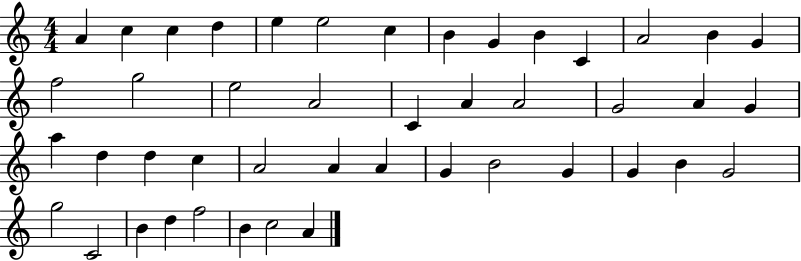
A4/q C5/q C5/q D5/q E5/q E5/h C5/q B4/q G4/q B4/q C4/q A4/h B4/q G4/q F5/h G5/h E5/h A4/h C4/q A4/q A4/h G4/h A4/q G4/q A5/q D5/q D5/q C5/q A4/h A4/q A4/q G4/q B4/h G4/q G4/q B4/q G4/h G5/h C4/h B4/q D5/q F5/h B4/q C5/h A4/q